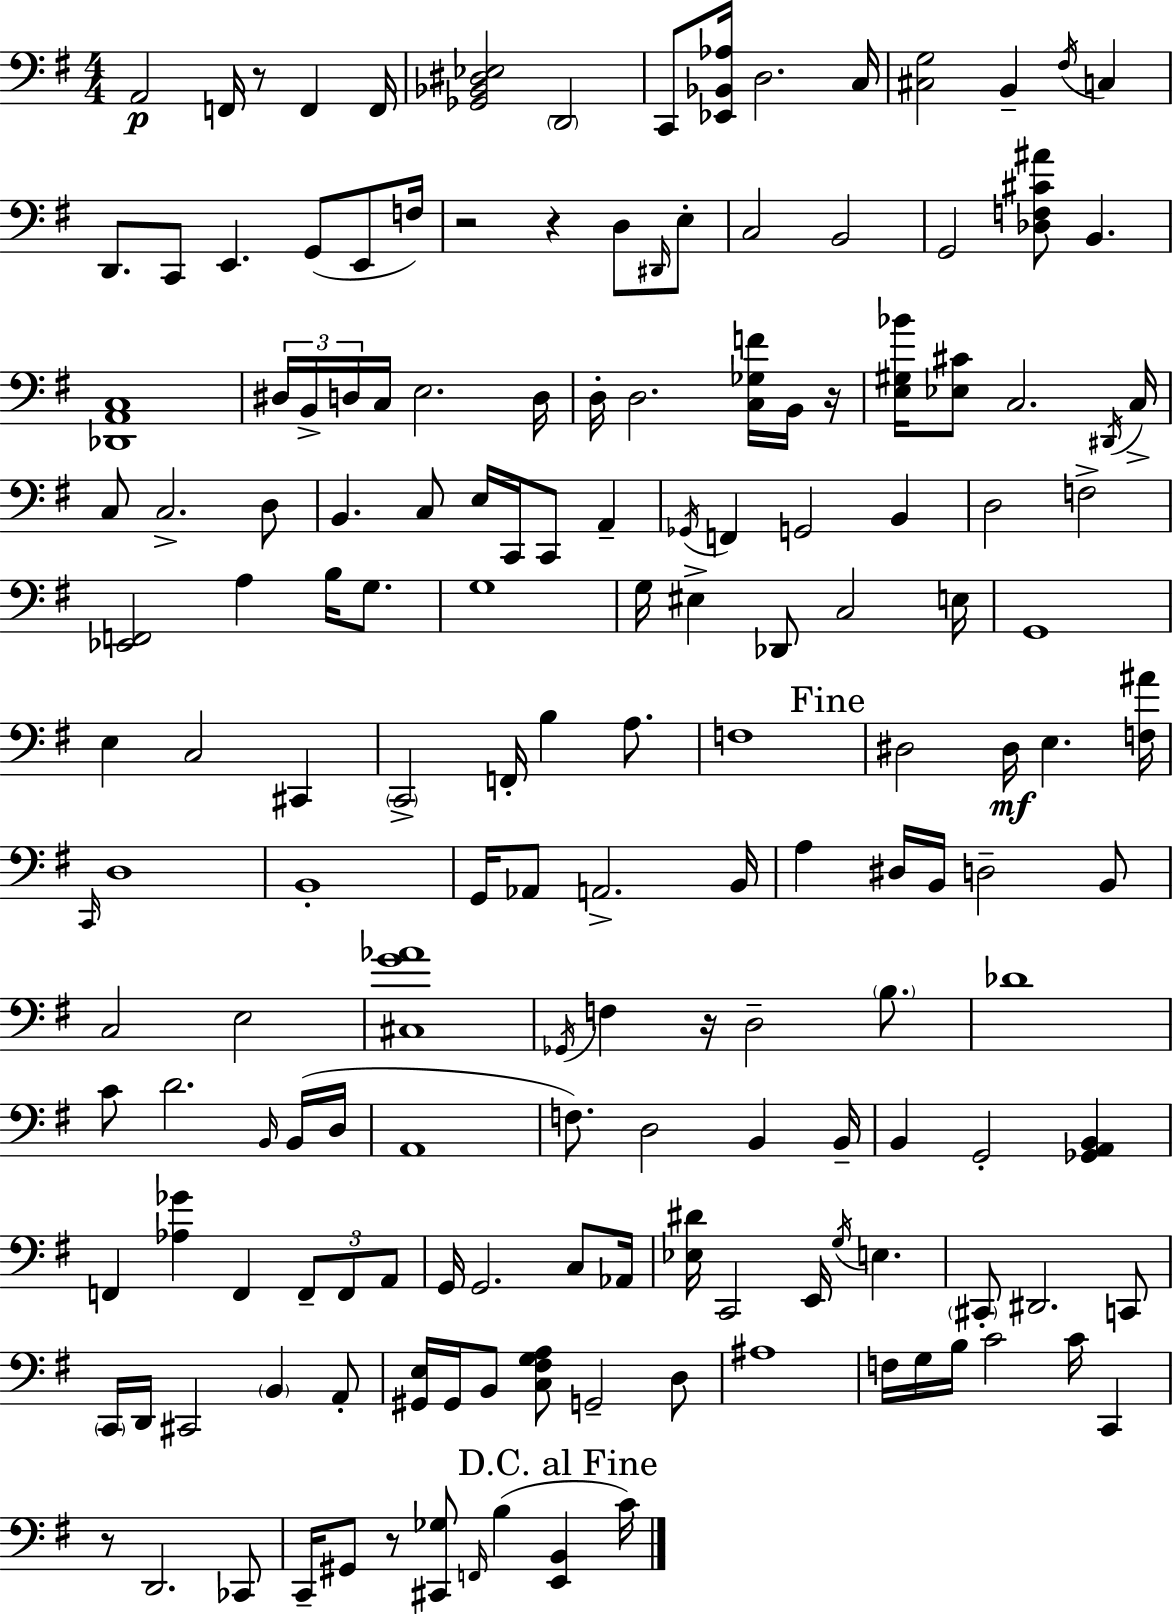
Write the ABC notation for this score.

X:1
T:
M:4/4
L:1/8
K:G clef=bass
!p!A,,4 =F,,/2 z =F,,2 =F,,/2 | [_G,,_B,,^D,_E,]4 =D,,4 | C,, [_E,,_B,,_A,]/2 D,6 C,/2 | [^C,G,]4 !tenuto!B,,2 {/F,/2} =C,2 |
D,,3/2 C,, E,,3 (G,, E,, =F,/2) | z4 z2 D, {^D,,/2} .E, | C,4 B,,4 | G,,4 [_D,=F,^C^A] B,,3 |
[_D,,A,,C,]8 | (3^D,/2 !accent!B,,/2 =D,/2 C,/2 E,6 =D,/2 | .D,/2 D,6 [C,_G,=F]/2 B,,/2 z/2 | [E,^G,_B]/2 [_E,^C] =C,6 {/^D,,/2} !accent!=C,/2 |
C, !accent!C,6 D, | B,,3 C, E,/2 C,,/2 C,, !tenuto!A,,2 | {/_G,,/2} =F,,2 =G,,4 B,,2 | D,4 !accent!=F,4 |
[_E,,=F,,]4 A,2 B,/2 G,3/2 | G,8 | G,/2 !accent!^E,2 _D,, C,4 =E,/2 | G,,8 |
E,2 C,4 ^C,,2 | !accent!C,,4 .=F,,/2 B,2 A,3/2 | =F,8 "^Fine"| ^D,4 !mf!^D,/2 E,3 [=F,^A]/2 |
{C,,/2} D,8 | .B,,8 | G,,/2 _A,, !accent!=A,,6 B,,/2 | A,2 ^D,/2 B,,/2 !tenuto!=D,4 B,, |
C,4 E,4 | [^C,G_A]8 | {/_G,,/2} =F,2 z/2 !tenuto!D,4 B,3/2 | _D8 |
C D6 {B,,/2} (B,,/2 D,/2 | A,,8 | =F,3/2) D,4 B,,2 !tenuto!B,,/2 | B,,2 .G,,4 [_G,,A,,B,,]2 |
=F,,2 [_A,_G]2 =F,,2 (3!tenuto!=F,, =F,, =A,, | G,,/2 G,,6 C, _A,,/2 | [_E,^D]/2 C,,4 =E,,/2 {/G,/2} =E,3 | .^C,, ^D,,6 =C,, |
C,,/2 D,,/2 ^C,,4 B,,2 .A,, | [^G,,E,]/2 ^G,,/2 B,, [C,F,=G,A,] !tenuto!=G,,4 D, | ^A,8 | =F,/2 G,/2 B,/2 C4 C/2 C,,2 |
z D,,6 _C,, | !tenuto!C,,/2 ^G,, z [^C,,_G,] {=F,,/2} (B,2 [E,,B,,]2 =C/2) "^D.C. al Fine"|]